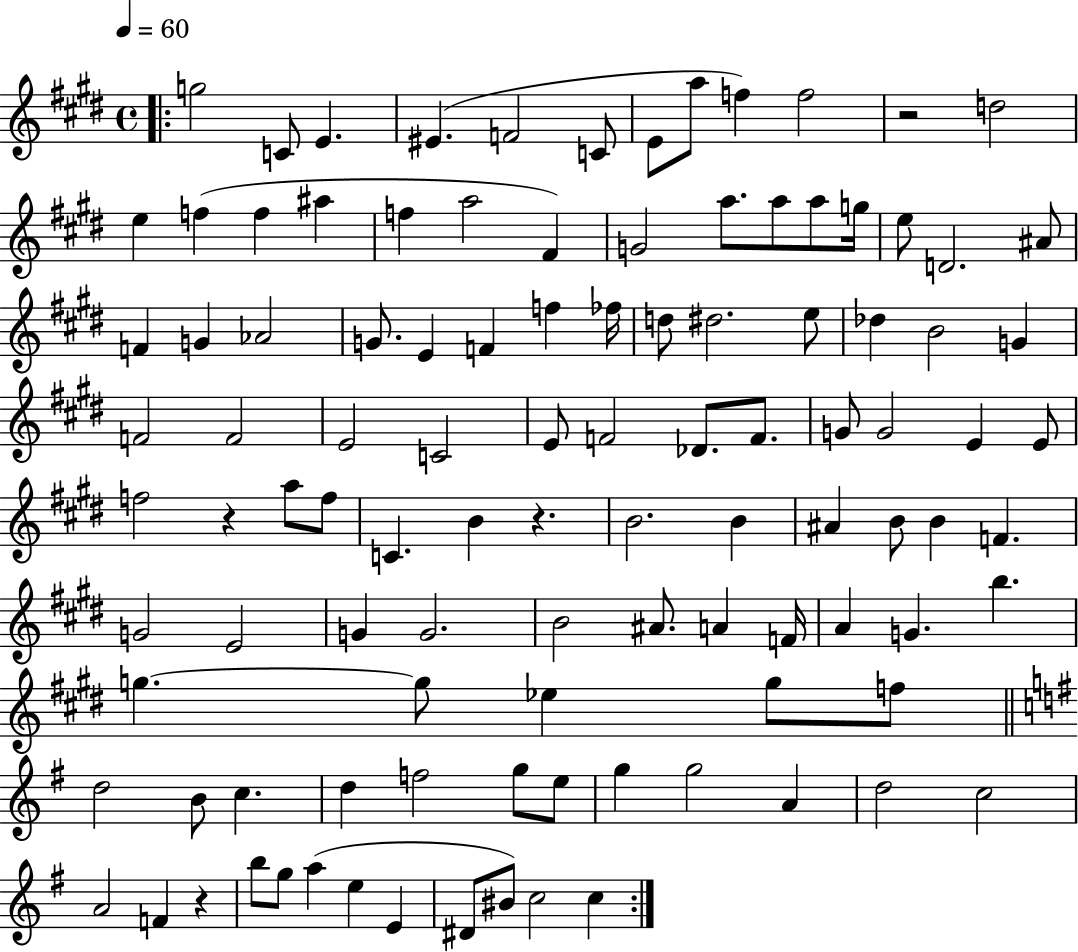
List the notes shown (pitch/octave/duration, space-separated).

G5/h C4/e E4/q. E#4/q. F4/h C4/e E4/e A5/e F5/q F5/h R/h D5/h E5/q F5/q F5/q A#5/q F5/q A5/h F#4/q G4/h A5/e. A5/e A5/e G5/s E5/e D4/h. A#4/e F4/q G4/q Ab4/h G4/e. E4/q F4/q F5/q Fb5/s D5/e D#5/h. E5/e Db5/q B4/h G4/q F4/h F4/h E4/h C4/h E4/e F4/h Db4/e. F4/e. G4/e G4/h E4/q E4/e F5/h R/q A5/e F5/e C4/q. B4/q R/q. B4/h. B4/q A#4/q B4/e B4/q F4/q. G4/h E4/h G4/q G4/h. B4/h A#4/e. A4/q F4/s A4/q G4/q. B5/q. G5/q. G5/e Eb5/q G5/e F5/e D5/h B4/e C5/q. D5/q F5/h G5/e E5/e G5/q G5/h A4/q D5/h C5/h A4/h F4/q R/q B5/e G5/e A5/q E5/q E4/q D#4/e B#4/e C5/h C5/q